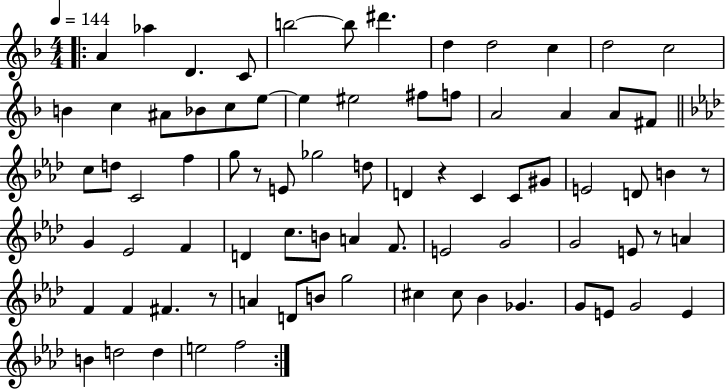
A4/q Ab5/q D4/q. C4/e B5/h B5/e D#6/q. D5/q D5/h C5/q D5/h C5/h B4/q C5/q A#4/e Bb4/e C5/e E5/e E5/q E#5/h F#5/e F5/e A4/h A4/q A4/e F#4/e C5/e D5/e C4/h F5/q G5/e R/e E4/e Gb5/h D5/e D4/q R/q C4/q C4/e G#4/e E4/h D4/e B4/q R/e G4/q Eb4/h F4/q D4/q C5/e. B4/e A4/q F4/e. E4/h G4/h G4/h E4/e R/e A4/q F4/q F4/q F#4/q. R/e A4/q D4/e B4/e G5/h C#5/q C#5/e Bb4/q Gb4/q. G4/e E4/e G4/h E4/q B4/q D5/h D5/q E5/h F5/h